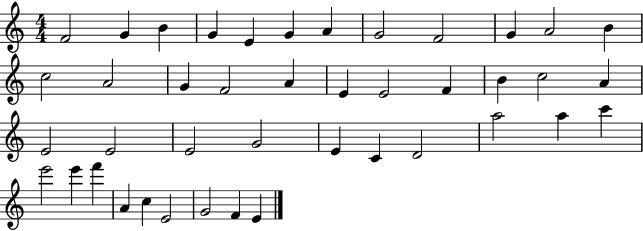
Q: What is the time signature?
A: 4/4